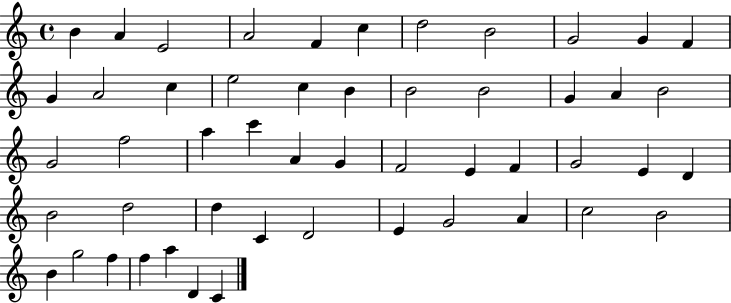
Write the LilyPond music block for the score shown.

{
  \clef treble
  \time 4/4
  \defaultTimeSignature
  \key c \major
  b'4 a'4 e'2 | a'2 f'4 c''4 | d''2 b'2 | g'2 g'4 f'4 | \break g'4 a'2 c''4 | e''2 c''4 b'4 | b'2 b'2 | g'4 a'4 b'2 | \break g'2 f''2 | a''4 c'''4 a'4 g'4 | f'2 e'4 f'4 | g'2 e'4 d'4 | \break b'2 d''2 | d''4 c'4 d'2 | e'4 g'2 a'4 | c''2 b'2 | \break b'4 g''2 f''4 | f''4 a''4 d'4 c'4 | \bar "|."
}